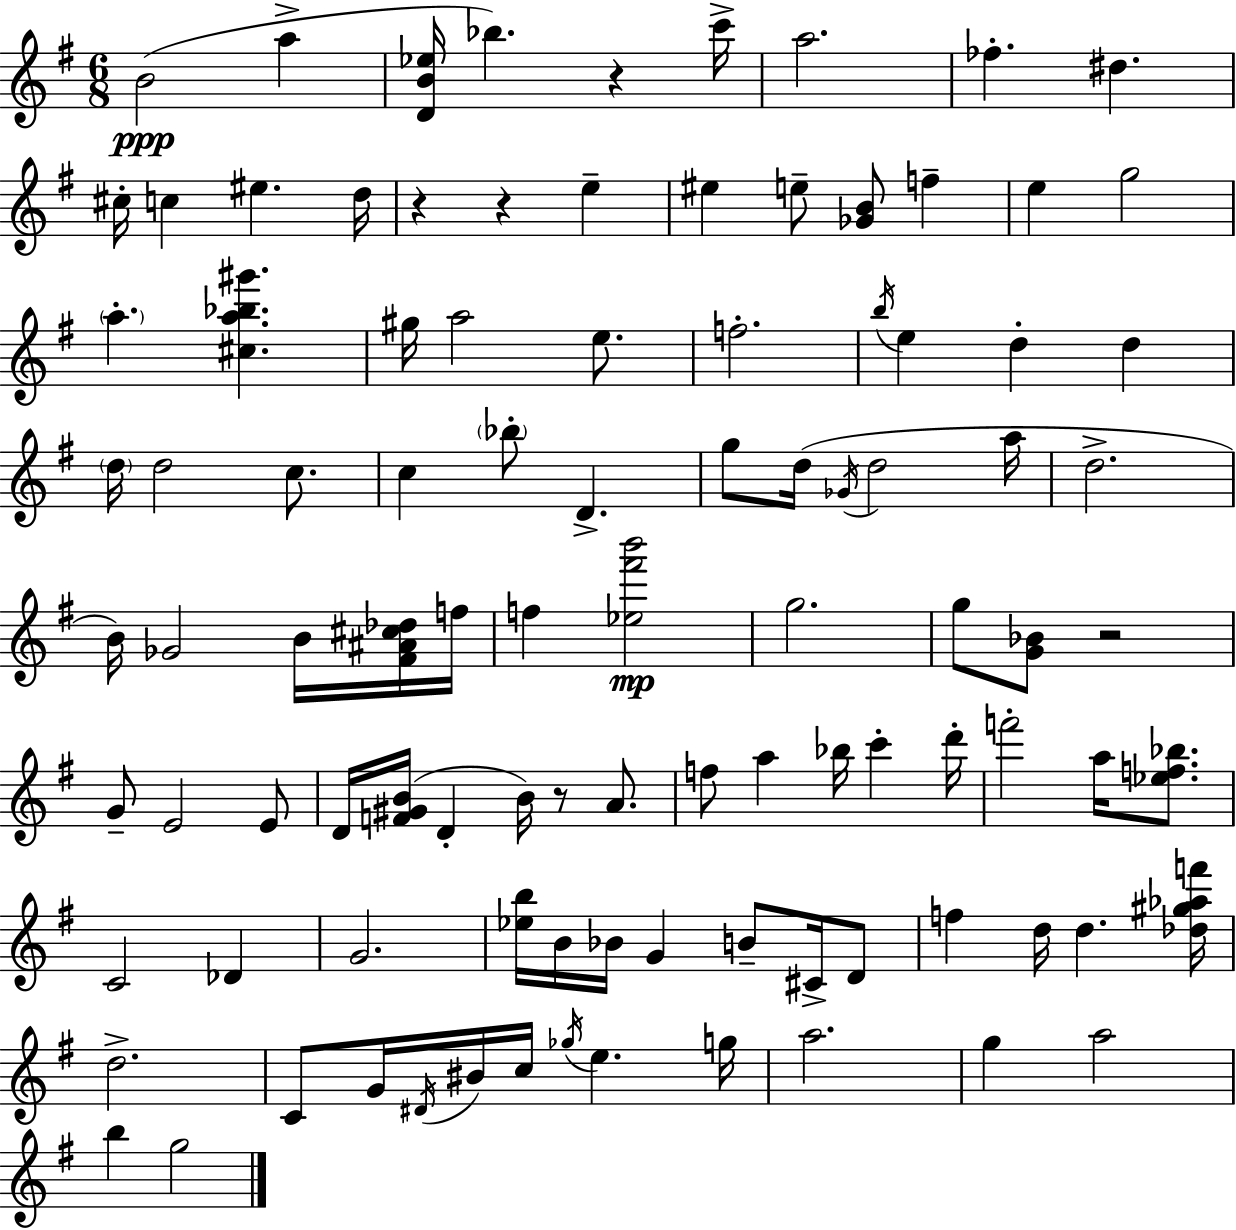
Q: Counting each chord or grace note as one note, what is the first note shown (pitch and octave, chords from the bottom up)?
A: B4